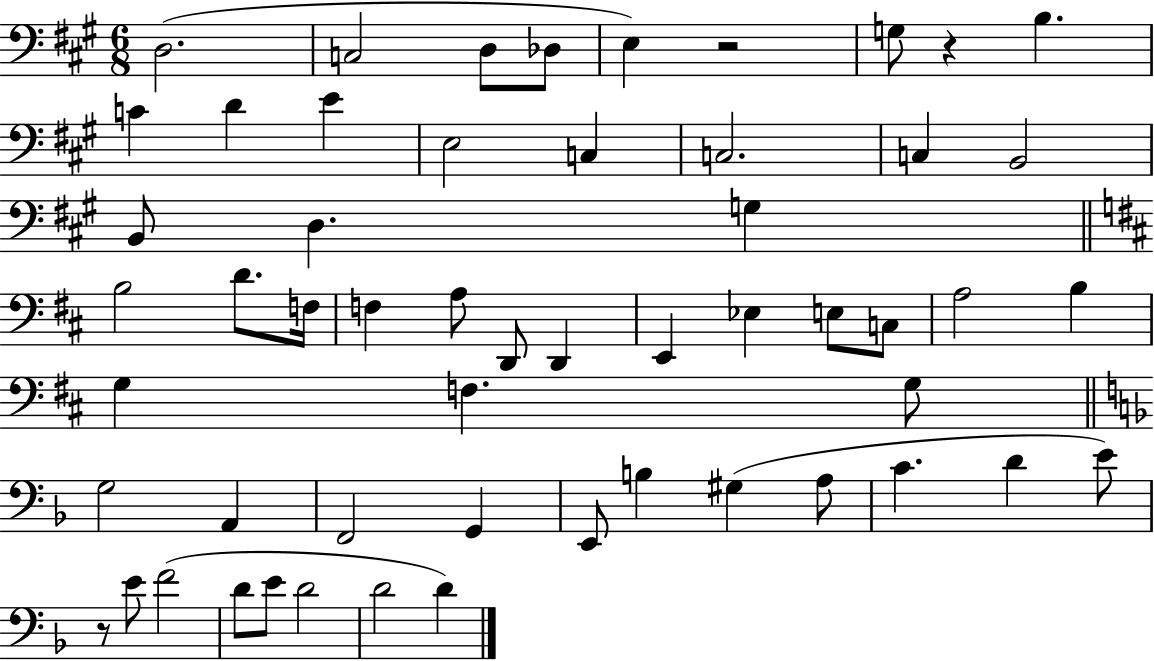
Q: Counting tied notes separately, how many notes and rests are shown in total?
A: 55